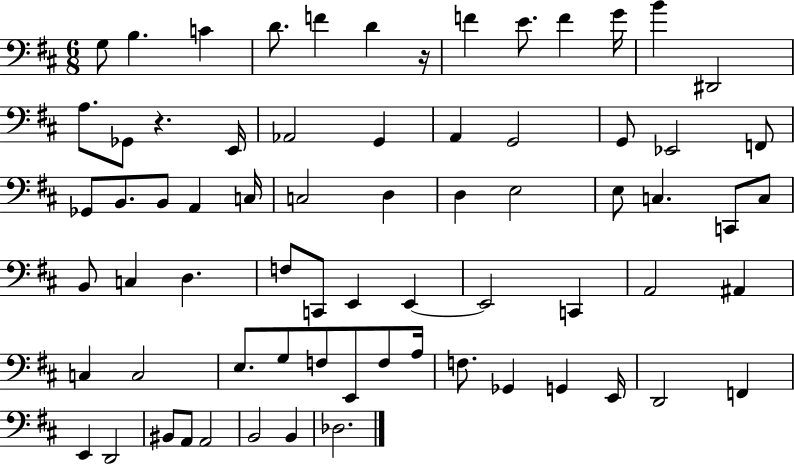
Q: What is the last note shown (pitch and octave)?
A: Db3